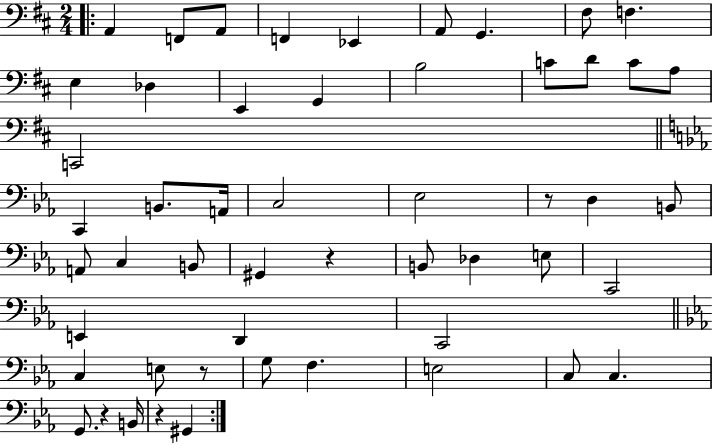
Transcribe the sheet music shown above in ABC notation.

X:1
T:
M:2/4
L:1/8
K:D clef=bass
|: A,,2 =F,, A,, | =F,,2 _E,,2 | A,, G,,3 | F, =F,3 |
E,2 _D,2 | E,,2 G,,2 | B,4 | =C D =C A, |
=C,,4 ||
K:Eb clef=bass
C,,2 =B,,3/2 =A,,/2 | C,4 | E,4 | z D,2 =B,, |
=A,, C,2 =B,, | ^G,,2 z2 | =B,, _D,2 =E, | C,,4 |
=E,,2 D,,2 | C,,4 ||
K:Cm clef=bass
C,2 =E, z | G, F,3 | =E,4 | C, C,3 |
G,,3/2 z2 =B,,/2 | z2 ^G,,2 :|